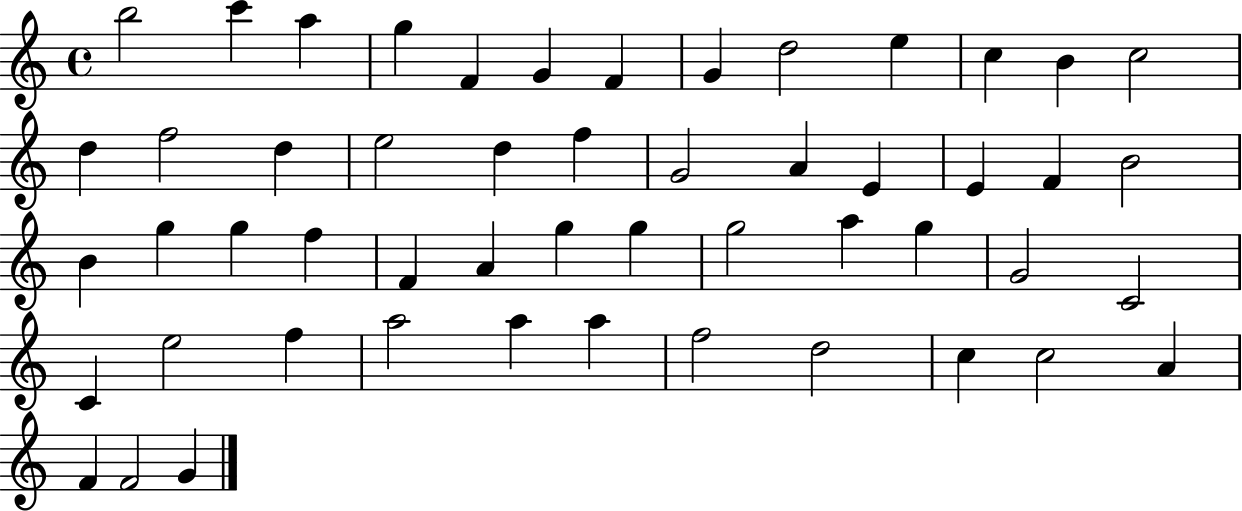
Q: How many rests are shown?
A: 0